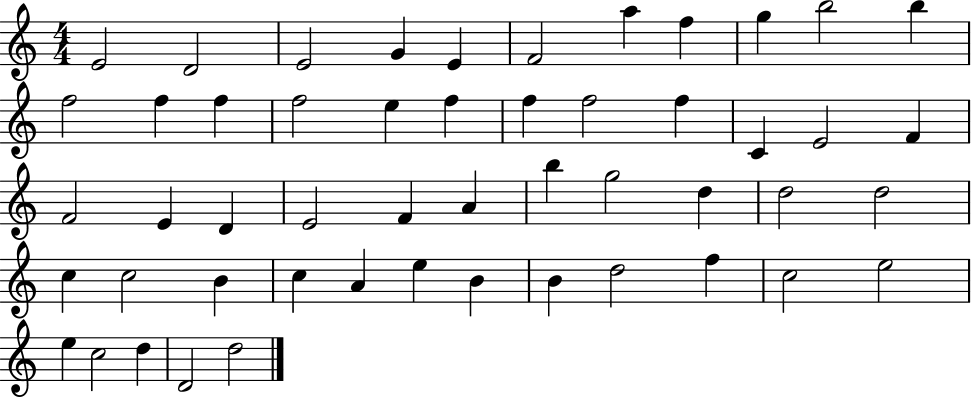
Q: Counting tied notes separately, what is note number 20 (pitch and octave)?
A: F5